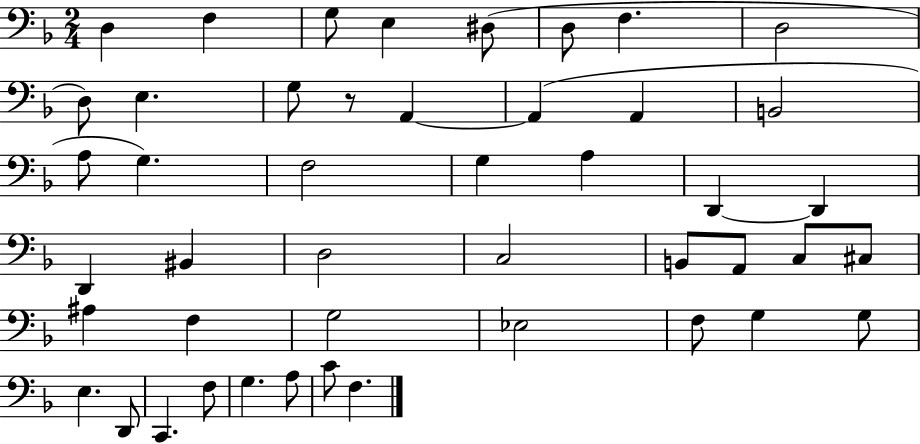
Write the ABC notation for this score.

X:1
T:
M:2/4
L:1/8
K:F clef=bass
D,2 F,2 | G, E,2 (^D, | D, F,3 | D,4 |
D,) E,3 | G, z A,,2- | (A,,2 A,,2 | =B,,4 |
A, G,3) | F,4 | G,2 A,2 | D,,2- D,,2 |
D,,2 ^B,,2 | D,4 | C,4 | =B,, A,, C, ^C, |
^A,2 F,2 | G,4 | _E,4 | F, G,2 G, |
E,3 D,, | C,,3 F, | G,3 A, | C F,3 |]